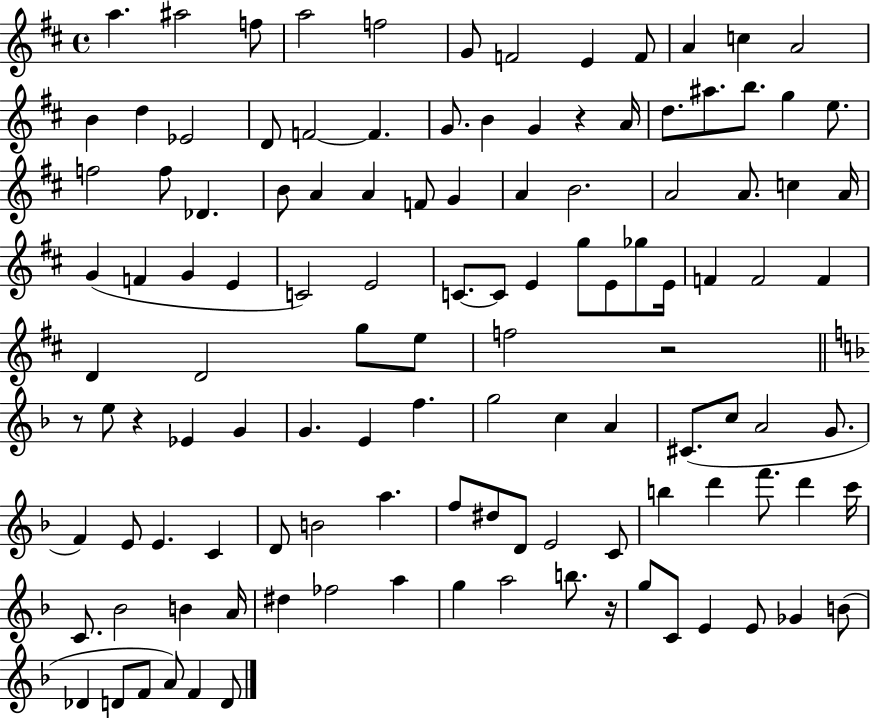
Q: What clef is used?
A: treble